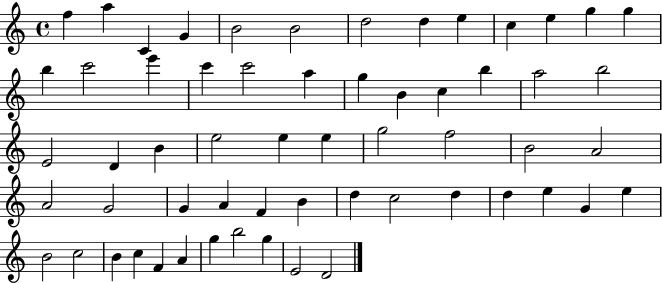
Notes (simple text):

F5/q A5/q C4/q G4/q B4/h B4/h D5/h D5/q E5/q C5/q E5/q G5/q G5/q B5/q C6/h E6/q C6/q C6/h A5/q G5/q B4/q C5/q B5/q A5/h B5/h E4/h D4/q B4/q E5/h E5/q E5/q G5/h F5/h B4/h A4/h A4/h G4/h G4/q A4/q F4/q B4/q D5/q C5/h D5/q D5/q E5/q G4/q E5/q B4/h C5/h B4/q C5/q F4/q A4/q G5/q B5/h G5/q E4/h D4/h